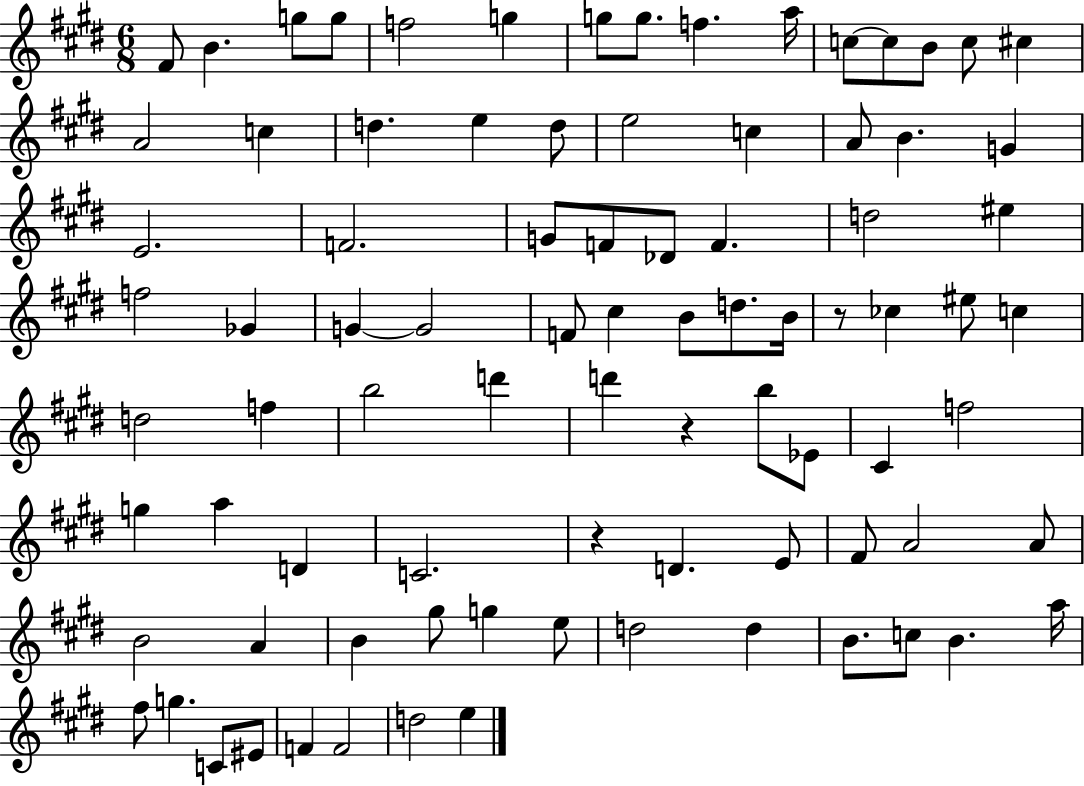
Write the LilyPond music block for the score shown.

{
  \clef treble
  \numericTimeSignature
  \time 6/8
  \key e \major
  fis'8 b'4. g''8 g''8 | f''2 g''4 | g''8 g''8. f''4. a''16 | c''8~ c''8 b'8 c''8 cis''4 | \break a'2 c''4 | d''4. e''4 d''8 | e''2 c''4 | a'8 b'4. g'4 | \break e'2. | f'2. | g'8 f'8 des'8 f'4. | d''2 eis''4 | \break f''2 ges'4 | g'4~ g'2 | f'8 cis''4 b'8 d''8. b'16 | r8 ces''4 eis''8 c''4 | \break d''2 f''4 | b''2 d'''4 | d'''4 r4 b''8 ees'8 | cis'4 f''2 | \break g''4 a''4 d'4 | c'2. | r4 d'4. e'8 | fis'8 a'2 a'8 | \break b'2 a'4 | b'4 gis''8 g''4 e''8 | d''2 d''4 | b'8. c''8 b'4. a''16 | \break fis''8 g''4. c'8 eis'8 | f'4 f'2 | d''2 e''4 | \bar "|."
}